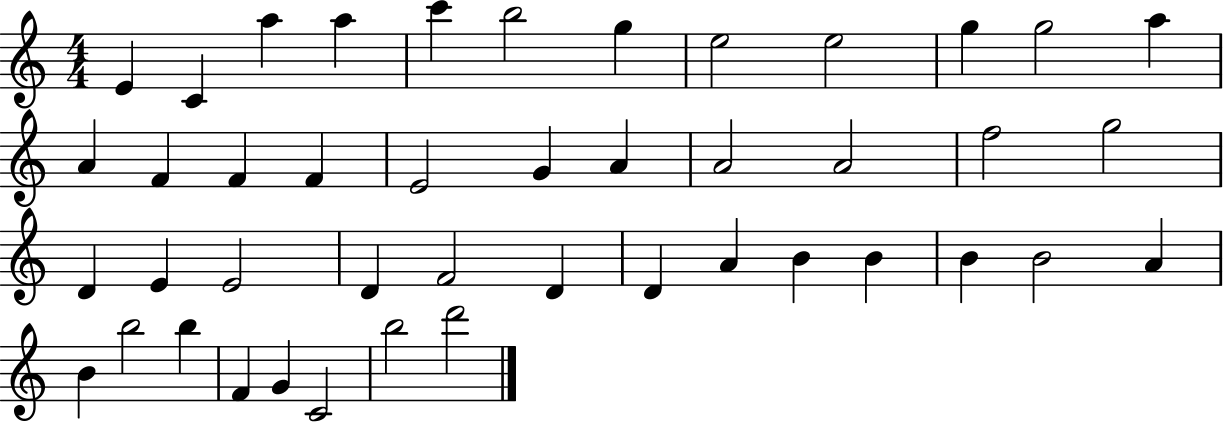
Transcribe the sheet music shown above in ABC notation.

X:1
T:
M:4/4
L:1/8
K:C
E2 C2 a2 a2 | c'2 b4 g2 | e4 e4 | g2 g4 a2 |
A2 F2 F2 F2 | E4 G2 A2 | A4 A4 | f4 g4 |
D2 E2 E4 | D2 F4 D2 | D2 A2 B2 B2 | B2 B4 A2 |
B2 b4 b2 | F2 G2 C4 | b4 d'4 |]